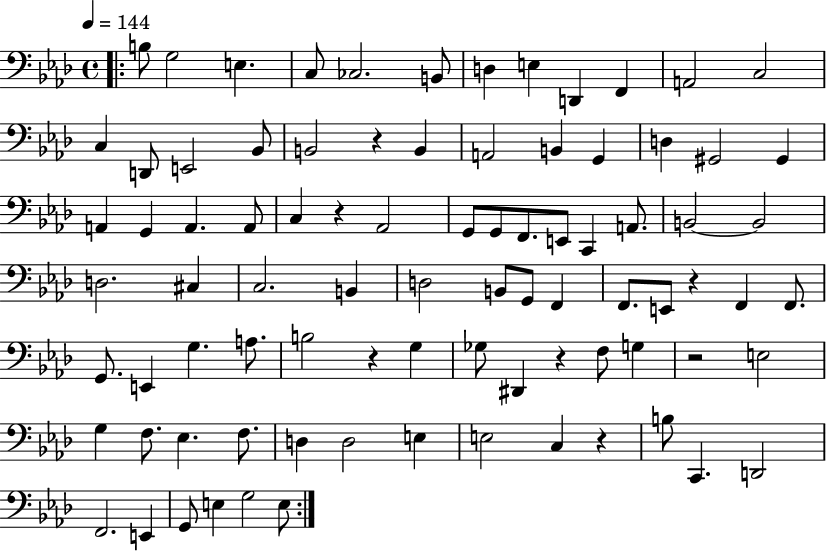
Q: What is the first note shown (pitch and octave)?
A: B3